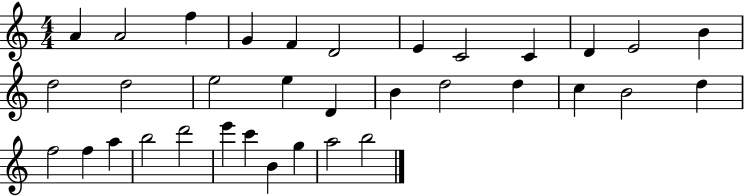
X:1
T:
M:4/4
L:1/8
K:C
A2 A4 f2 | G2 F2 D4 | E2 C4 C2 | D2 E4 B2 |
d4 d4 | e4 e2 D2 | B2 d4 d2 | c2 B4 d2 |
f4 f2 a2 | b4 d'4 | e'2 c'2 B2 g2 | a4 b4 |]